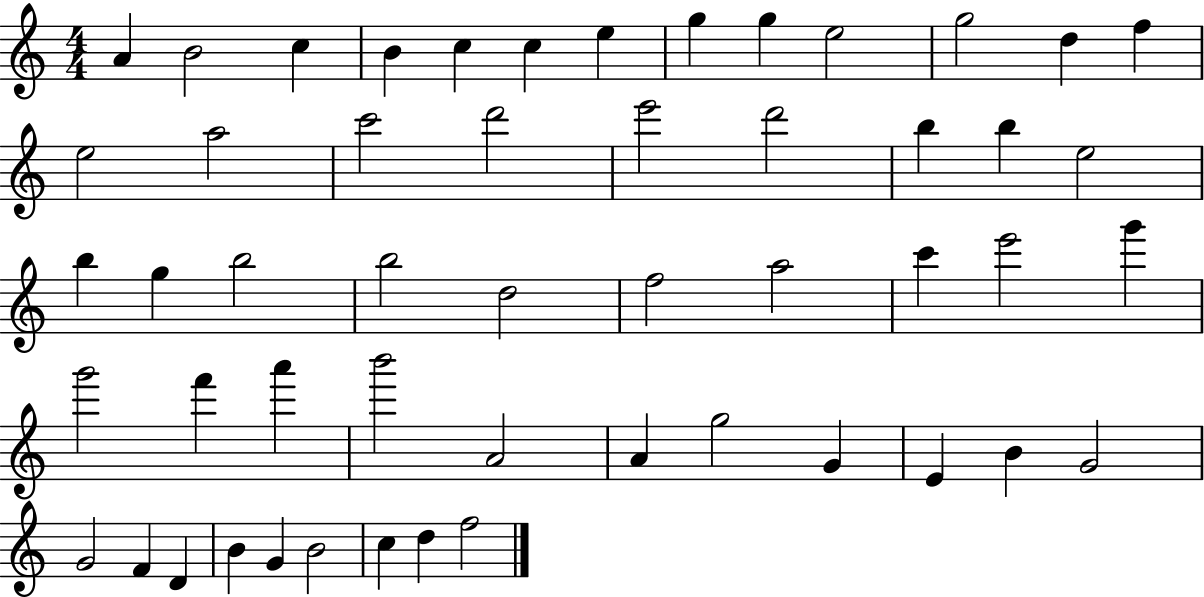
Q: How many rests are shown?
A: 0